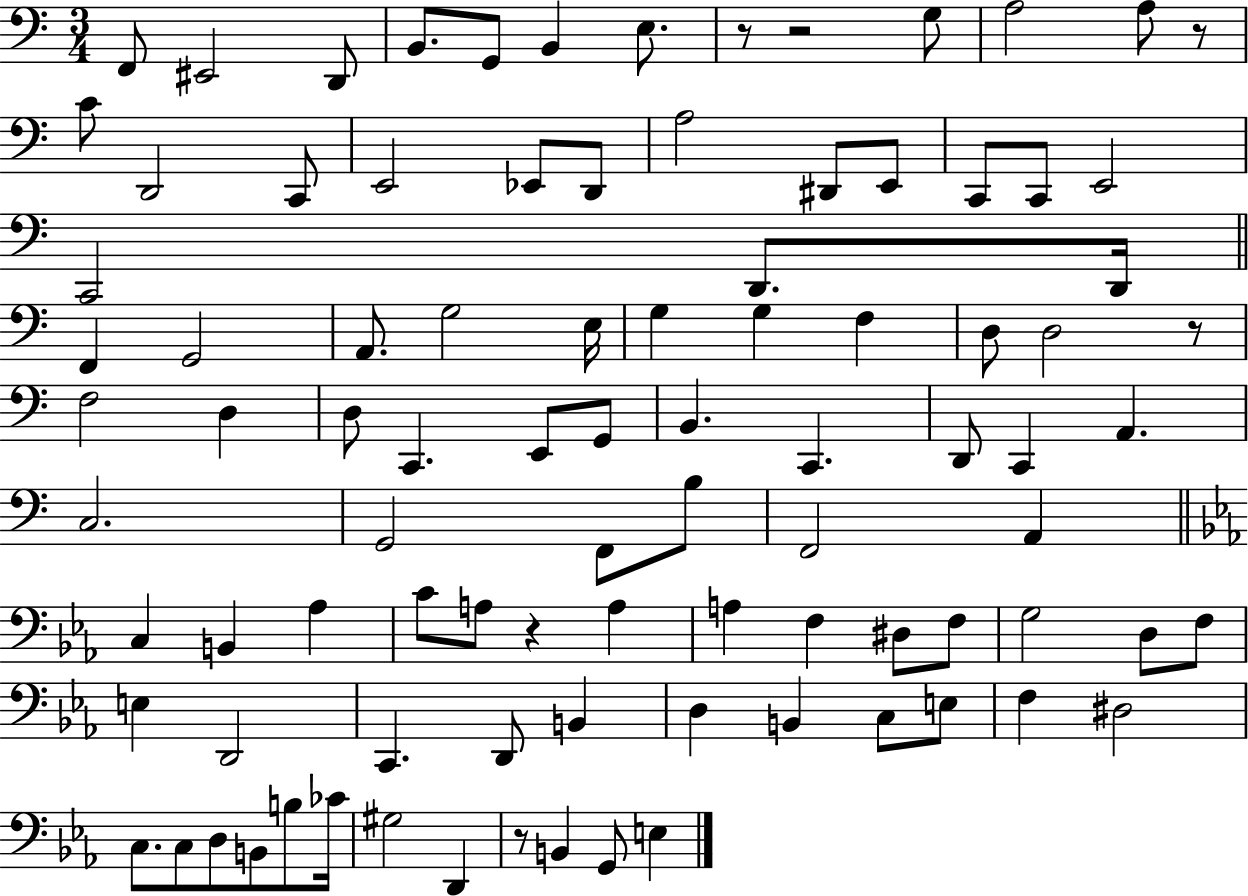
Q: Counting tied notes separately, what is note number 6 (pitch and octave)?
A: B2